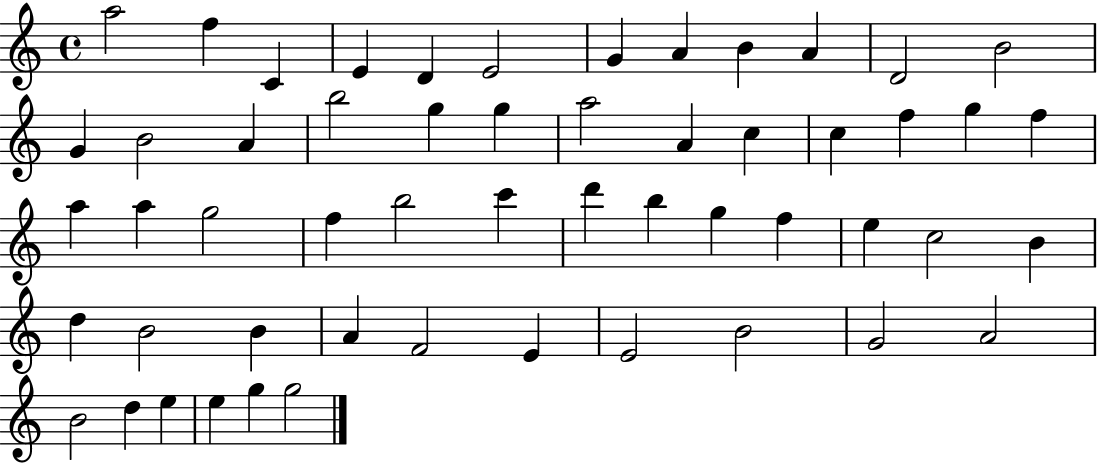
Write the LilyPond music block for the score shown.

{
  \clef treble
  \time 4/4
  \defaultTimeSignature
  \key c \major
  a''2 f''4 c'4 | e'4 d'4 e'2 | g'4 a'4 b'4 a'4 | d'2 b'2 | \break g'4 b'2 a'4 | b''2 g''4 g''4 | a''2 a'4 c''4 | c''4 f''4 g''4 f''4 | \break a''4 a''4 g''2 | f''4 b''2 c'''4 | d'''4 b''4 g''4 f''4 | e''4 c''2 b'4 | \break d''4 b'2 b'4 | a'4 f'2 e'4 | e'2 b'2 | g'2 a'2 | \break b'2 d''4 e''4 | e''4 g''4 g''2 | \bar "|."
}